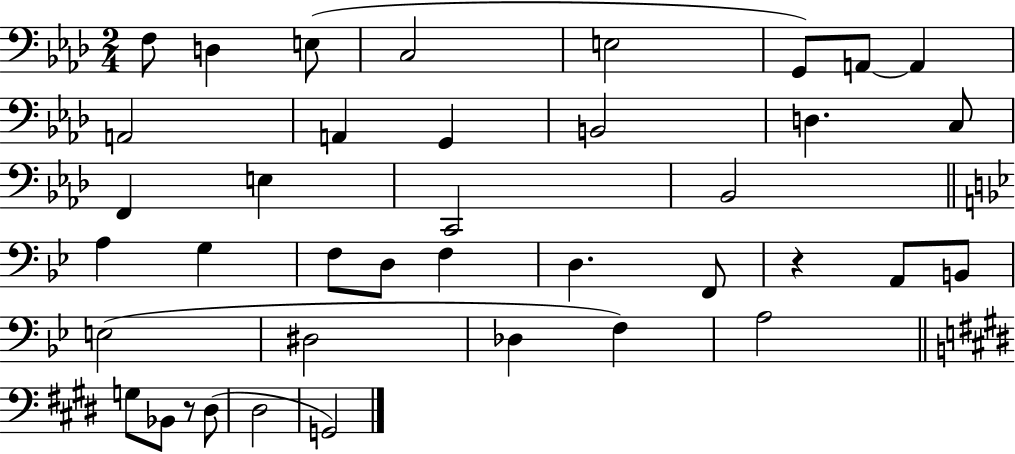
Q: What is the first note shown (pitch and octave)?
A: F3